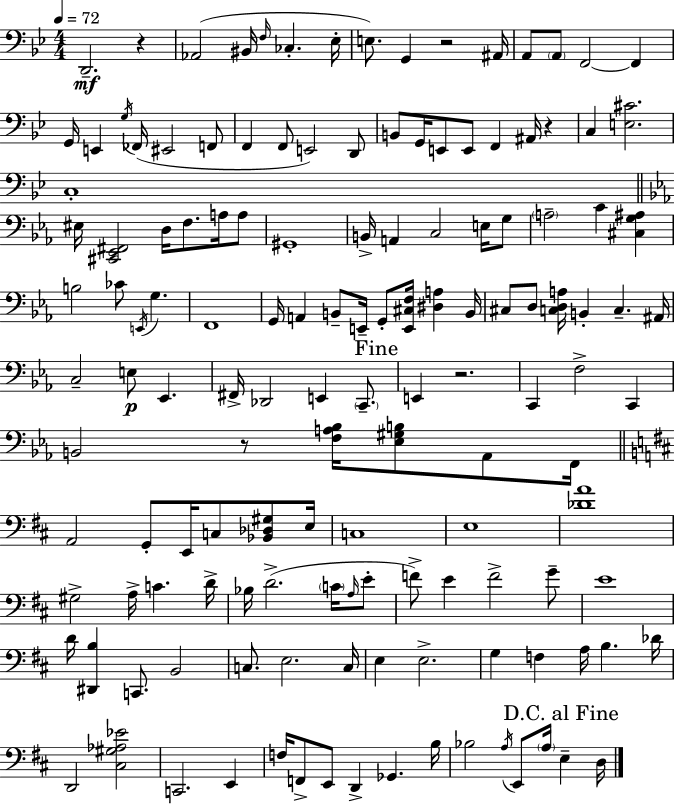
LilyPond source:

{
  \clef bass
  \numericTimeSignature
  \time 4/4
  \key g \minor
  \tempo 4 = 72
  d,2.--\mf r4 | aes,2( bis,16 \grace { f16 } ces4.-. ees16-. | e8.) g,4 r2 ais,16 | a,8 \parenthesize a,8 f,2~ f,4 | \break g,16 e,4 \acciaccatura { g16 } fes,16( eis,2 f,8 | f,4 f,8 e,2) d,8 | b,8 g,16 e,8 e,8 f,4 ais,16 r4 | c4 <e cis'>2. | \break c1-. | \bar "||" \break \key ees \major eis16 <cis, ees, fis,>2 d16 f8. a16 a8 | gis,1-. | b,16-> a,4 c2 e16 g8 | \parenthesize a2-- c'4 <cis g ais>4 | \break b2 ces'8 \acciaccatura { e,16 } g4. | f,1 | g,16 a,4 b,8-- e,16-- g,8-. <e, cis f>16 <dis a>4 b,16 | cis8 d8 <c d a>16 b,4-. c4.-- ais,16 | \break c2-- e8\p ees,4. | fis,16-> des,2 e,4 \parenthesize c,8.-- | \once \override Score.RehearsalMark.break-visibility = #begin-of-line-invisible \once \override Score.RehearsalMark.self-alignment-X = #RIGHT \mark "Fine" e,4 r2. | c,4 f2-> c,4 | \break b,2 r8 <f a bes>16 <ees gis b>8 aes,8 f,16 | \bar "||" \break \key b \minor a,2 g,8-. e,16 c8 <bes, des gis>8 e16 | c1 | e1 | <des' a'>1 | \break gis2-> a16-> c'4. d'16-> | bes16 d'2.->( \parenthesize c'16 \grace { a16 } e'8-. | f'8->) e'4 f'2-> g'8-- | e'1 | \break d'16 <dis, b>4 c,8. b,2 | c8. e2. c16 | e4 e2.-> | g4 f4 a16 b4. des'16 | \break d,2 <cis gis aes ees'>2 | c,2. e,4 | f16 f,8-> e,8 d,4-> ges,4. b16 | bes2 \acciaccatura { a16 } e,8 \parenthesize a16 e4-- d16 | \break \once \override Score.RehearsalMark.break-visibility = #begin-of-line-invisible \once \override Score.RehearsalMark.self-alignment-X = #RIGHT \mark "D.C. al Fine" \bar "|."
}